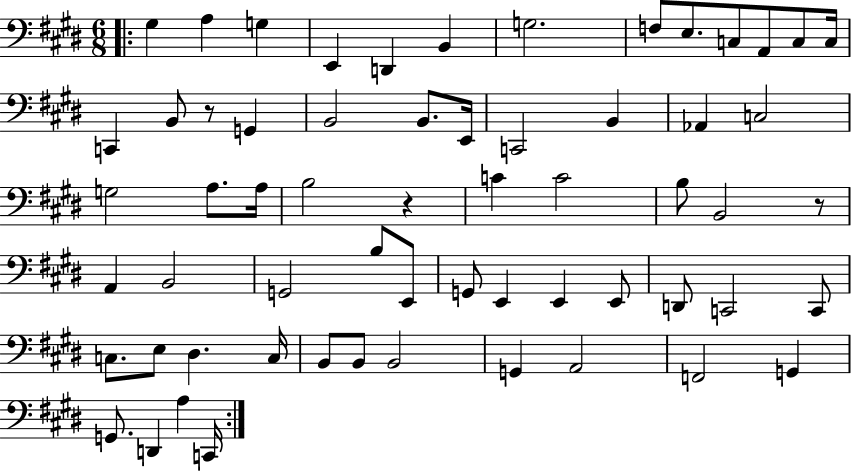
X:1
T:
M:6/8
L:1/8
K:E clef=bass
|: G,2 A,2 =G,2 | E,,2 =D,,2 B,,2 | =G,6 | =F, E,3/2 =C, A,, =C, =C,/2 |
=C,,2 B,, z =G,,2 | B,,4 B,,3/2 E,,/2 | =C,,4 B,,2 | _A,,2 =C,4 |
=G,4 A,3/2 A,/2 | B,4 z2 | =C2 =C4 | B, B,,4 z |
A,,2 B,,4 | =G,,4 B, E,, | =G,, E,,2 E,,2 E,, | =D,, =C,,4 =C,, |
=C,3/2 E, D,3 =C,/2 | B,, B,, B,,4 | =G,,2 A,,4 | =F,,4 =G,,2 |
=G,,3/2 =D,,2 A,2 =C,,/2 :|